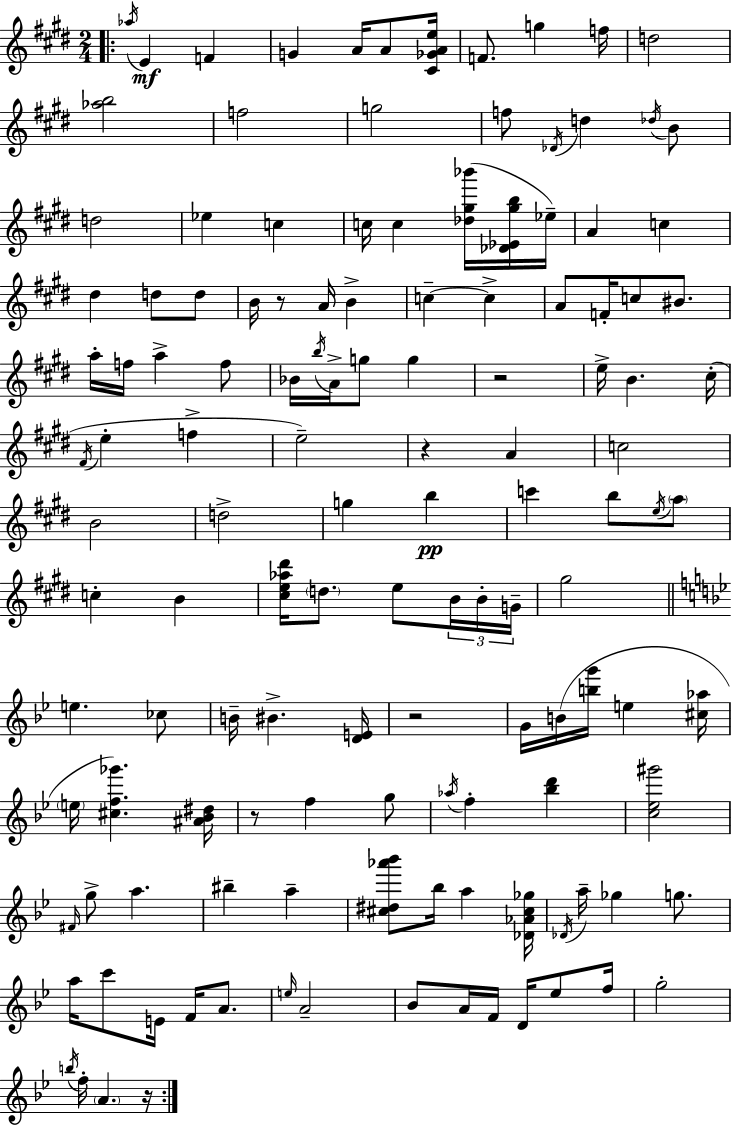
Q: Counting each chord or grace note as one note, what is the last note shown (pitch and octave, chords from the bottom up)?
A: A4